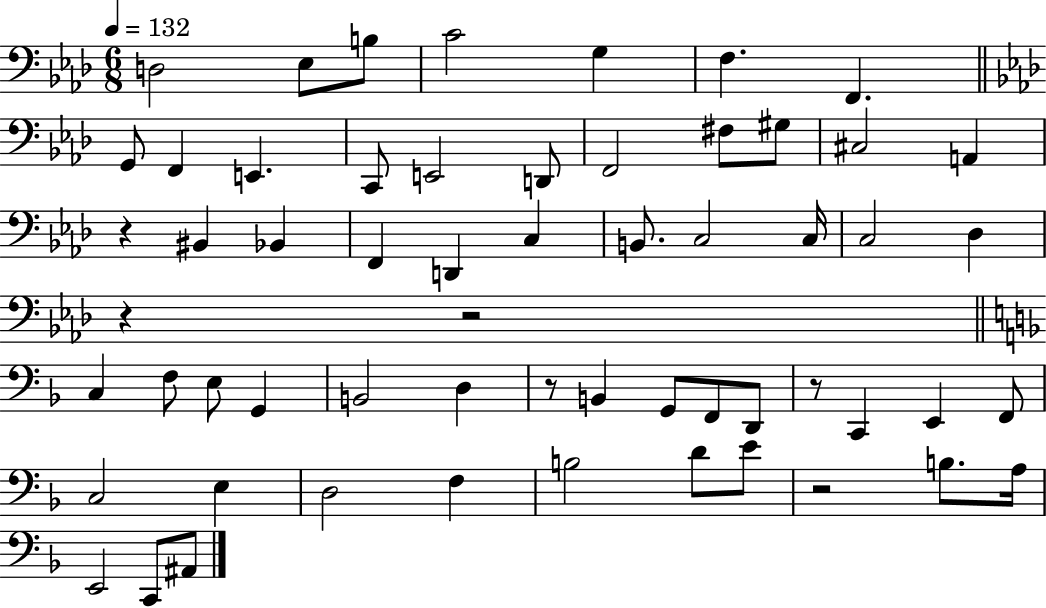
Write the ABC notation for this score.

X:1
T:
M:6/8
L:1/8
Q:1/4=132
K:Ab clef=bass
=D,4 E, =B, | C4 G,2 | F,3 F,,3 ||
K:Fm clef=bass
G,, F,,2 =E,,3 | C,, =E,,4 =D,, | F,,4 ^F, ^G, | ^C,4 =A,,2 |
z2 ^B,,2 _B,,2 | F,,2 =D,,2 C,2 | =B,,3/2 C,4 C,/2 | C,4 D,2 |
z2 z4 ||
K:F clef=bass
C,2 F, E, G,,2 | =B,,4 D,2 | z =B,,2 G,, F,, D,, | z C,,2 E,,2 F,, |
C,4 E,2 | D,4 F,2 | =B,4 D E | z4 =B,3/2 A,/2 |
E,,4 C,, ^A,, |]